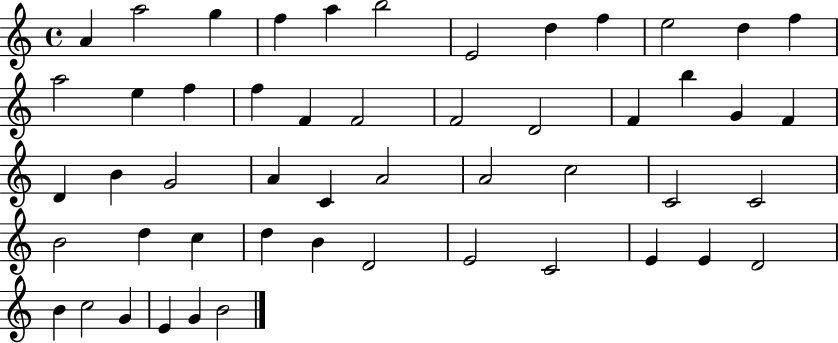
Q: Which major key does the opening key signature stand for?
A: C major